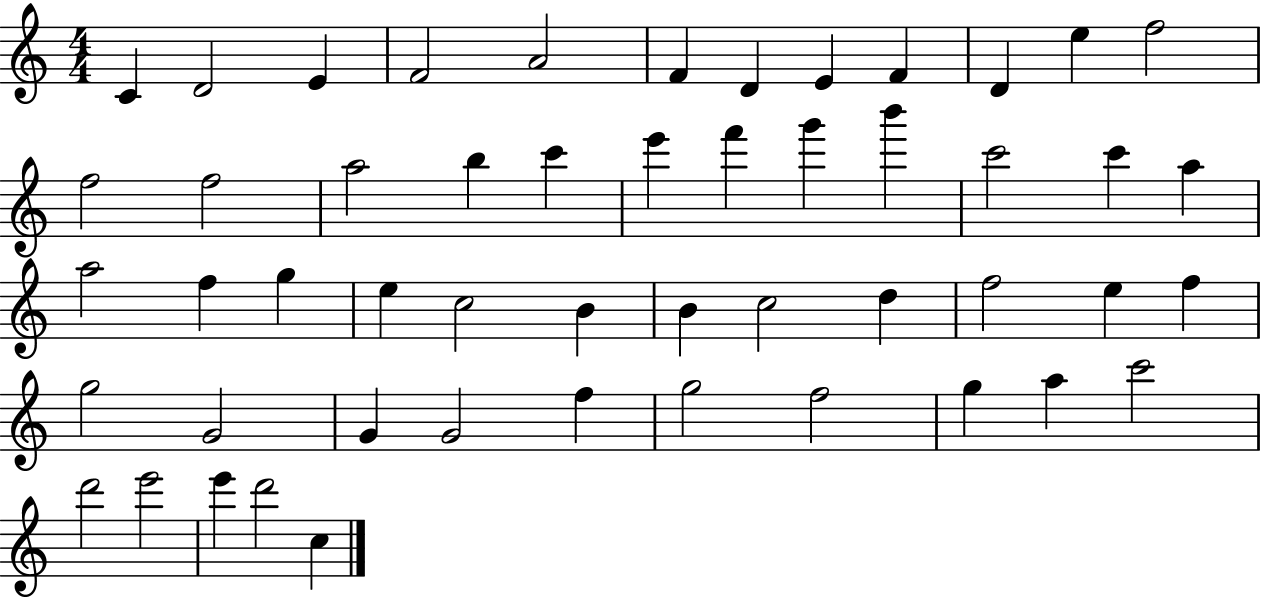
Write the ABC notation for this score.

X:1
T:
M:4/4
L:1/8
K:C
C2 D4 E2 | F4 A4 | F2 D2 E2 F2 | D2 e2 f4 |
f4 f4 | a4 b2 c'2 | e'2 f'2 g'2 b'2 | c'4 c'2 a2 |
a4 f2 g2 | e2 c4 B2 | B2 c4 d2 | f4 e2 f2 |
g4 G4 | G2 G4 f2 | g4 f4 | g2 a2 c'4 |
d'4 e'4 | e'2 d'4 c2 |]